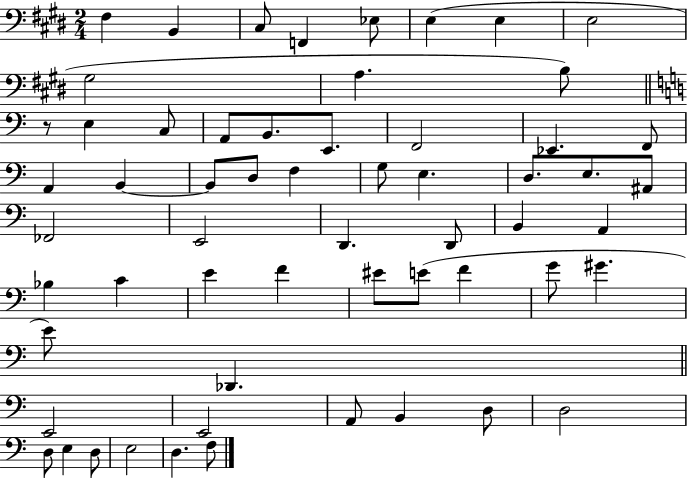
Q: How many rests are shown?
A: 1